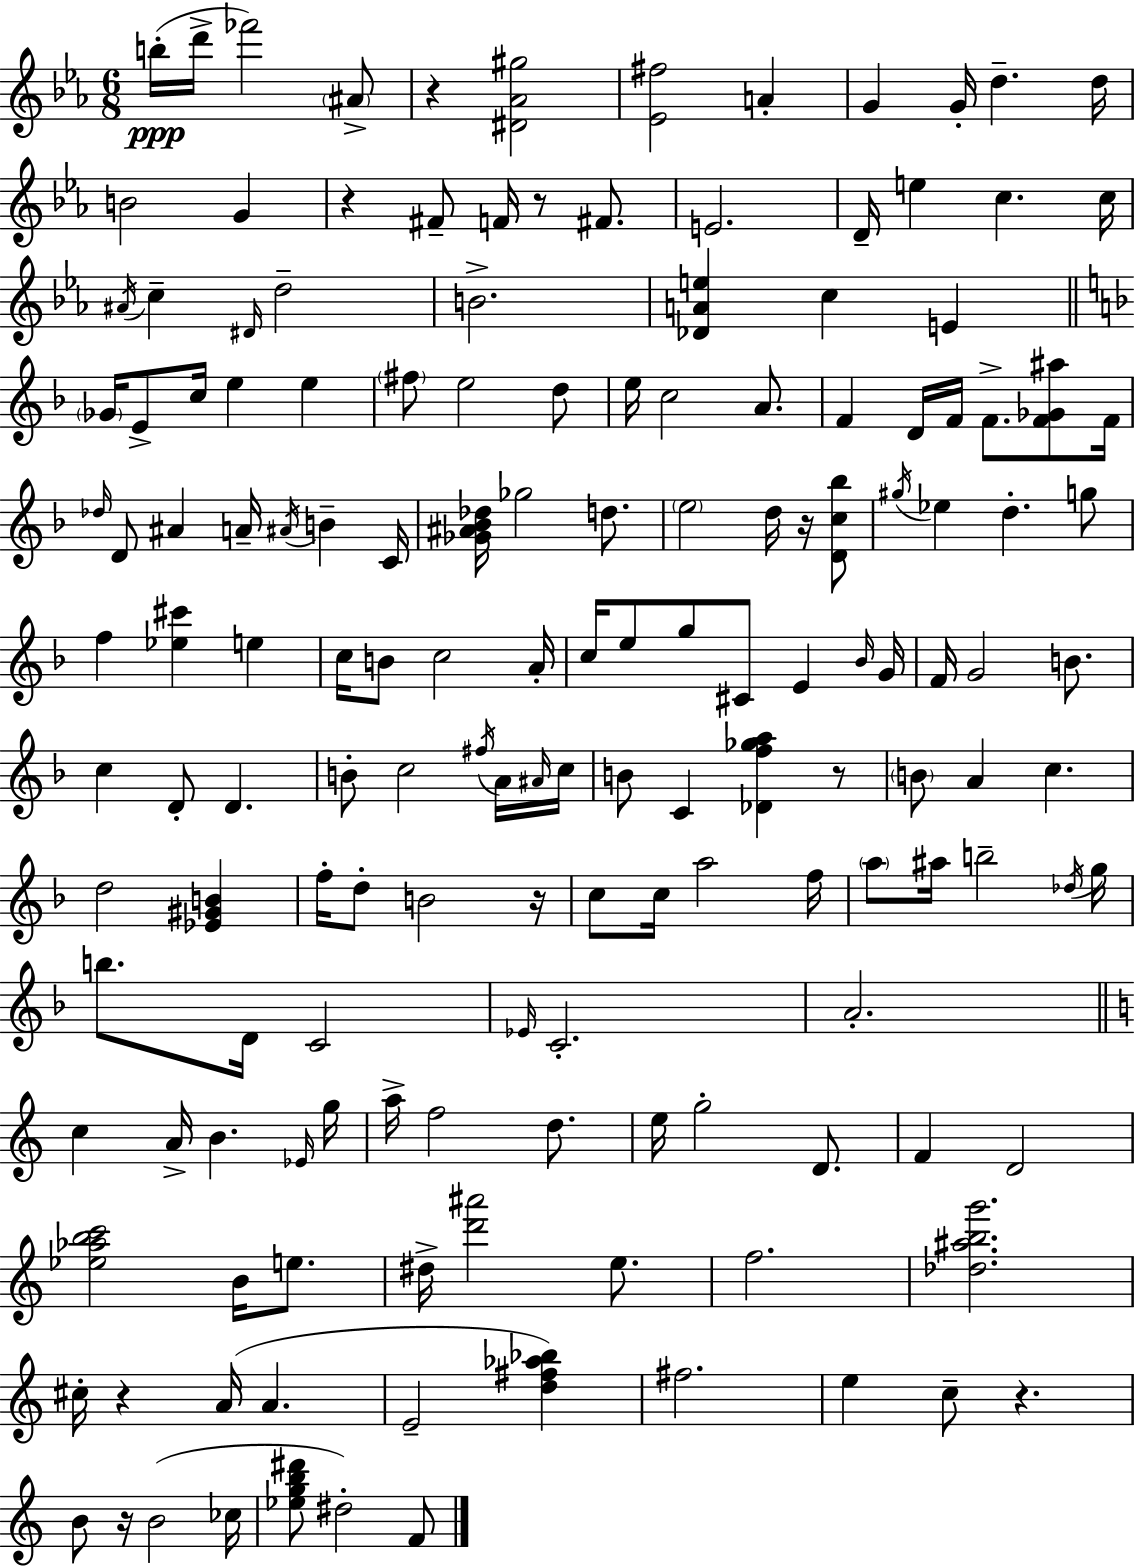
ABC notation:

X:1
T:
M:6/8
L:1/8
K:Cm
(!ppp!.=b/2 !accent!d'/2 _f'4) !accent!^A | z2 [^DA^g]4 | [E^f]4 .=A2 | G2 .G/2 !tenuto!d3 d/2 |
=B4 G2 | z2 !tenuto!^F =F/2 z ^F3/2 | =E6 | !tenuto!D/2 =e2 c3 c/2 |
{/^A/2} !tenuto!c2 {^D/2} !tenuto!=d4 | !accent!=B6 | [_D=A=e]2 c2 =E2 ||
K:F
_G/2 !accent!E c/2 e2 e2 | ^f e4 d | e/2 c4 A3/2 | F2 D/2 F/2 !accent!F3/2 [F_G^a] F/2 |
{_d/2} =D ^A2 !tenuto!=A/2 {/^A/2} !tenuto!=B2 C/2 | [_G^AB_d]/2 _g4 =d3/2 | e4 d/2 z/2 [Dcb] | {/^g/2} _e2 .d3 =g |
f2 [_e^c']2 =e2 | c/2 =B c4 .A/2 | c/2 e g ^C E2 {B/2} G/2 | F/2 G4 =B3/2 |
c2 .D D3 | .=B c4 {/^f/2} A/2 {^A/2} c/2 | =B C2 [_Df_ga]2 z | =B A2 c3 |
d4 [_E^G=B]2 | .f/2 .d =B4 z/2 | c c/2 a4 f/2 | a ^a/2 !tenuto!=b4 {/_d/2} g/2 |
=b3/2 D/2 C4 | {_E/2} .C6 | .A6 ||
K:C
c2 !accent!A/2 B3 {_E/2} g/2 | !accent!a/2 f4 d3/2 | e/2 .g4 D3/2 | F2 D4 |
[_e_abc']4 B/2 =e3/2 | !accent!^d/2 [=d'^a']4 e3/2 | f6 | [_d^abg']6 |
.^c/2 z2 (A/2 A3 | !tenuto!E4 [d^f_a_b]2) | ^f6 | e2 !tenuto!c z3 |
B z/2 (B4 _c/2 | [_egb^d'] .^d4) F |]